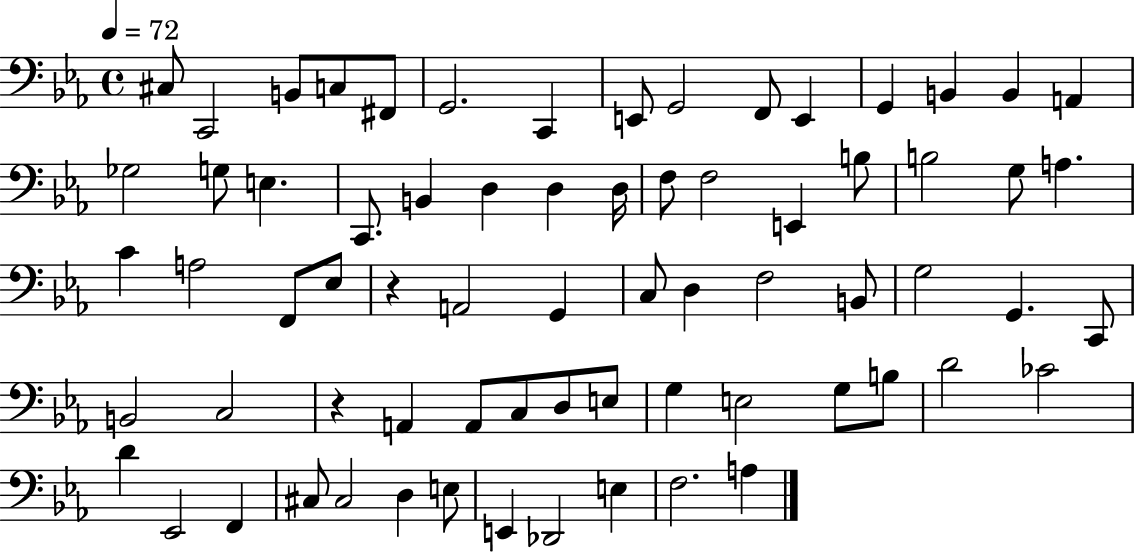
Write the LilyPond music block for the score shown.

{
  \clef bass
  \time 4/4
  \defaultTimeSignature
  \key ees \major
  \tempo 4 = 72
  cis8 c,2 b,8 c8 fis,8 | g,2. c,4 | e,8 g,2 f,8 e,4 | g,4 b,4 b,4 a,4 | \break ges2 g8 e4. | c,8. b,4 d4 d4 d16 | f8 f2 e,4 b8 | b2 g8 a4. | \break c'4 a2 f,8 ees8 | r4 a,2 g,4 | c8 d4 f2 b,8 | g2 g,4. c,8 | \break b,2 c2 | r4 a,4 a,8 c8 d8 e8 | g4 e2 g8 b8 | d'2 ces'2 | \break d'4 ees,2 f,4 | cis8 cis2 d4 e8 | e,4 des,2 e4 | f2. a4 | \break \bar "|."
}